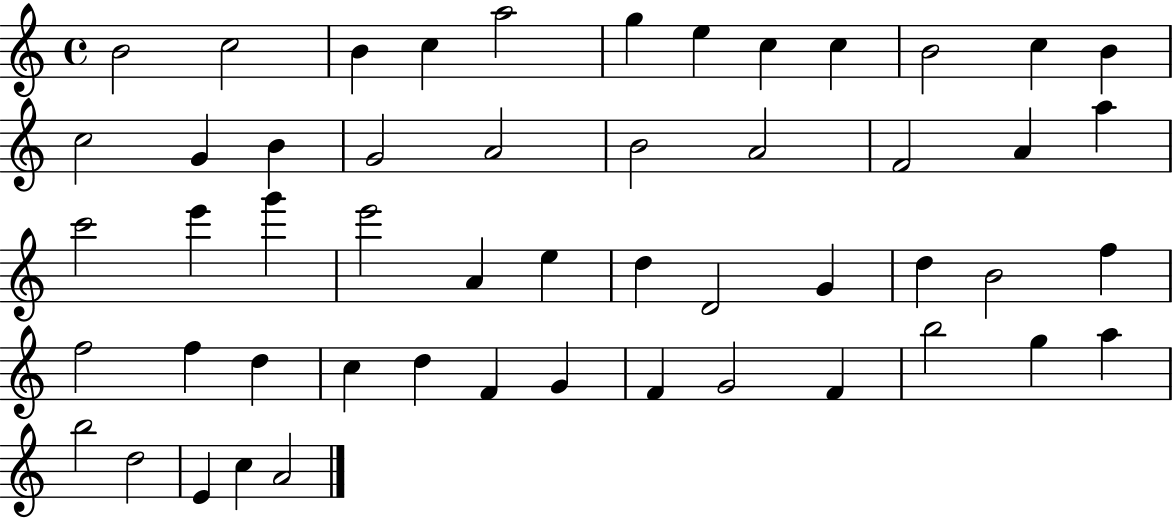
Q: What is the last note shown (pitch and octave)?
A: A4